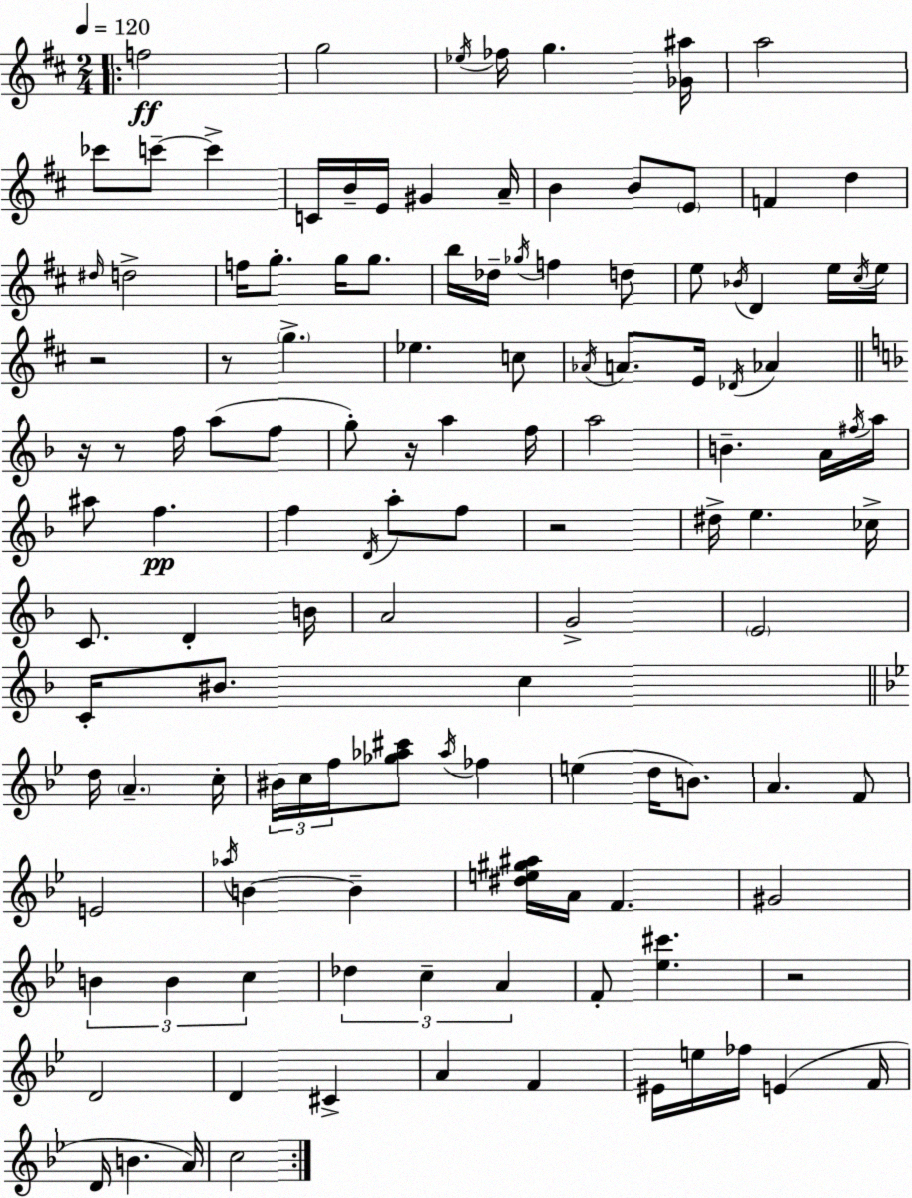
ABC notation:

X:1
T:
M:2/4
L:1/8
Q:1/4=120
K:D
|: !ff!=f4 | g4 | {/_e/2} _f/2 g3 [_G^a]/2 | a4 |
_c' !tenuto!=c'- !accent!=c'2 | =C/2 !tenuto!B/2 E/2 ^G2 !tenuto!A/2 | B2 B E | =F2 d2 |
{^d/2} !accent!=d4 | =f/2 .g3/2 g/2 g3/2 | b/2 !tenuto!_d/2 {/_g/2} =f2 =d | e {/_B/2} D2 e/2 {/c/2} e/2 |
z4 | z !accent!g3 | _e3 =c | {/_A/2} =A3/2 E/2 {/_D/2} _A2 ||
K:Dm
z/2 z f/2 (a f | .g) z/2 a2 f/2 | a4 | !tenuto!=B3 A/2 {/^f/2} a/2 |
^a !pp!f3 | f2 {/D/2} .a f | z4 | !accent!^d/2 e3 !accent!_c/2 |
C3/2 .D2 =B/2 | A4 | !accent!G4 | E4 |
.C/2 ^B3/2 c2 ||
K:Bb
d/2 !tenuto!A3 .c/2 | (3^B/2 c/2 f/2 [_g_a^c'] {/_a/2} _f2 | (=e2 d/2 =B3/2) | A3 F |
=E4 | {/_a/2} =B2- !tenuto!=B2 | [^d=e^g^a]/2 =A/2 F3 | ^G4 |
(3=B2 =B2 c2 | (3_d2 !tenuto!c2 A2 | .F [e^c']3 | z4 |
D4 | D2 !accent!^C2 | A2 F2 | ^E/2 =e/2 _f/2 (=E2 =F/2 |
D/2 =B3 A/2) | c4 :|